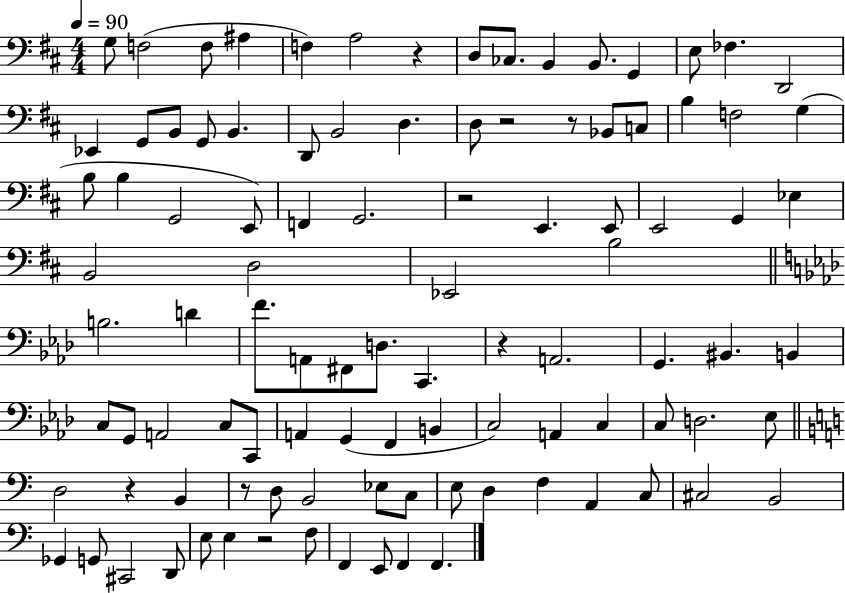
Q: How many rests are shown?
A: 8